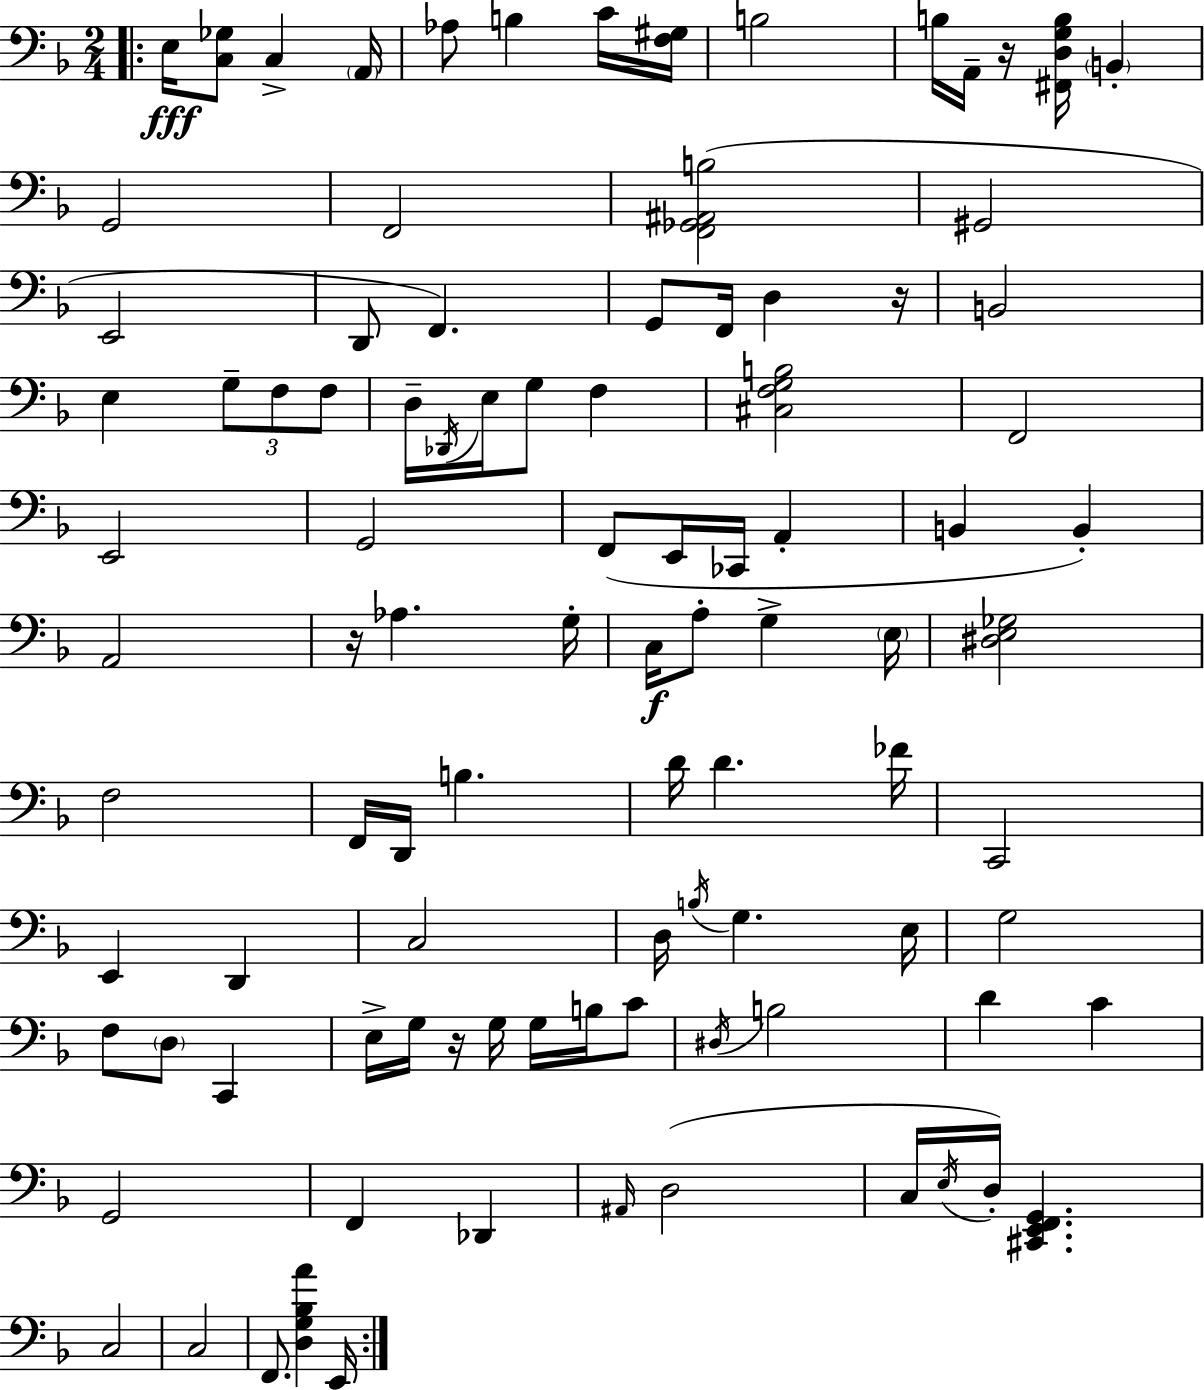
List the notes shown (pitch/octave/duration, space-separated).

E3/s [C3,Gb3]/e C3/q A2/s Ab3/e B3/q C4/s [F3,G#3]/s B3/h B3/s A2/s R/s [F#2,D3,G3,B3]/s B2/q G2/h F2/h [F2,Gb2,A#2,B3]/h G#2/h E2/h D2/e F2/q. G2/e F2/s D3/q R/s B2/h E3/q 3(G3/e F3/e F3/e) D3/s {Db2/s} E3/s G3/e F3/q [C#3,F3,G3,B3]/h F2/h E2/h G2/h F2/e E2/s Cb2/s A2/q B2/q B2/q A2/h R/s Ab3/q. G3/s C3/s A3/e G3/q E3/s [D#3,E3,Gb3]/h F3/h F2/s D2/s B3/q. D4/s D4/q. Fb4/s C2/h E2/q D2/q C3/h D3/s {B3/s} G3/q. E3/s G3/h F3/e D3/e C2/q E3/s G3/s R/s G3/s G3/s B3/s C4/e {D#3/s} B3/h D4/q C4/q G2/h F2/q Db2/q {A#2/s} D3/h C3/s {E3/s} D3/s [C#2,E2,F2,G2]/q. C3/h C3/h F2/e. [D3,G3,Bb3,A4]/q E2/s